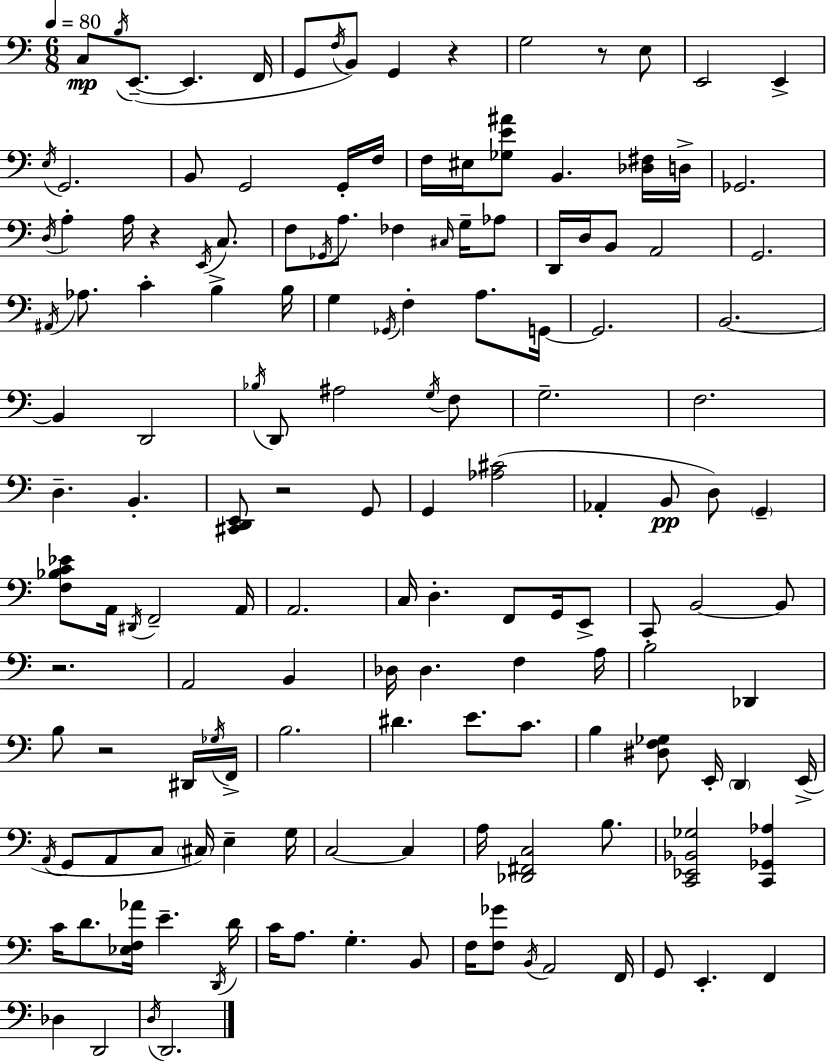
X:1
T:
M:6/8
L:1/8
Q:1/4=80
K:Am clef=bass
!mp!C, {/B,/2} (!tenuto!E,,3/2- E,,3 F,,/2 | G,, {/F,/2} B,,) G,,2 z2 | G,4 z E, | E,,4 !accent!E,,2 |
{/E,/2} G,,6 | B,, G,,4 .G,,/2 F,/2 | F,/2 ^E,/2 [_G,=E^A] B,,3 [_D,^F,]/2 !accent!=D,/2 | _G,,6 |
{/D,/2} .A,2 A,/2 z2 {/E,,/2} C,3/2 | F, {/_G,,/2} A,3/2 _F,2 {^C,/2} !tenuto!=G,/2 _A, | D,,/2 D,/2 B,, A,,4 | G,,6 |
{/^A,,/2} _A,3/2 .C2 !accent!B,2 B,/2 | G,2 {/_G,,/2} .F,2 A,3/2 =G,,/2- | G,,6 | B,,6- |
B,,2 D,,4 | {/_B,/2} D,, ^A,4 {/G,/2} F, | !tenuto!G,6 | F,6 |
!tenuto!D,3 .B,,3 | [^C,,D,,E,,] z4 G,, | G,,2 ([_A,^C]4 | ._A,,2 !pp!B,, D,) !tenuto!G,,2 |
[F,_B,C_E] A,,/2 {/^D,,/2} !tenuto!F,,4 A,,/2 | A,,6 | C,/2 .D,3 F,, G,,/2 !accent!E,, | .C,, B,,4- B,, |
z6 | A,,4 B,,2 | _D,/2 _D,3 F,2 A,/2 | B,4 _D,,2 |
B, z4 ^D,,/2 {/_G,/2} !accent!F,,/2 | B,6 | ^D3 E3/2 C3/2 | B,2 [^D,F,_G,] .E,,/2 =D,,2 (!accent!E,,/2 |
{/A,,/2} G,, A,, C, ^C,/2) !tenuto!E,2 G,/2 | C,4- C,2 | A,/2 [_D,,^F,,C,]4 B,3/2 | [C,,_E,,_B,,_G,]4 [C,,_G,,_A,]2 |
C/2 D3/2 [_E,F,_A]/2 !tenuto!=E3 {/D,,/2} D/2 | C/2 A,3/2 .G,3 B,, | F,/2 [F,_G] {/B,,/2} A,,4 F,,/2 | G,, .E,,3 F,,2 |
_D,2 =D,,4 | {/D,/2} D,,6 |]